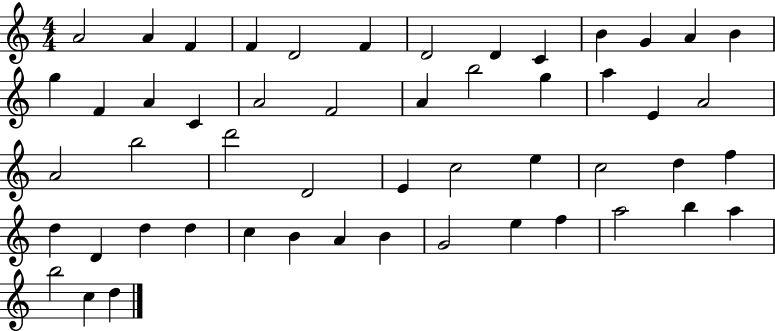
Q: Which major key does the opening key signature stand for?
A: C major